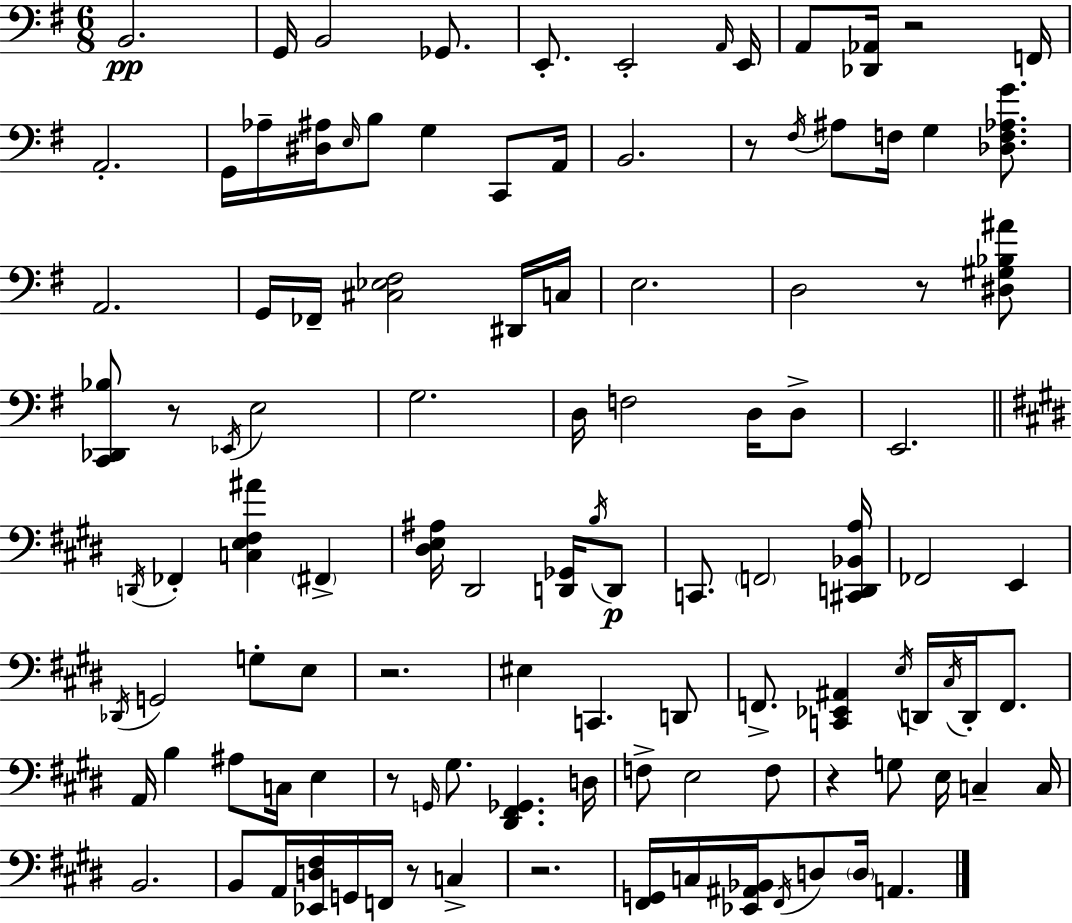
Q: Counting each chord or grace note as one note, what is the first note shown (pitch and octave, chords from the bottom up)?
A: B2